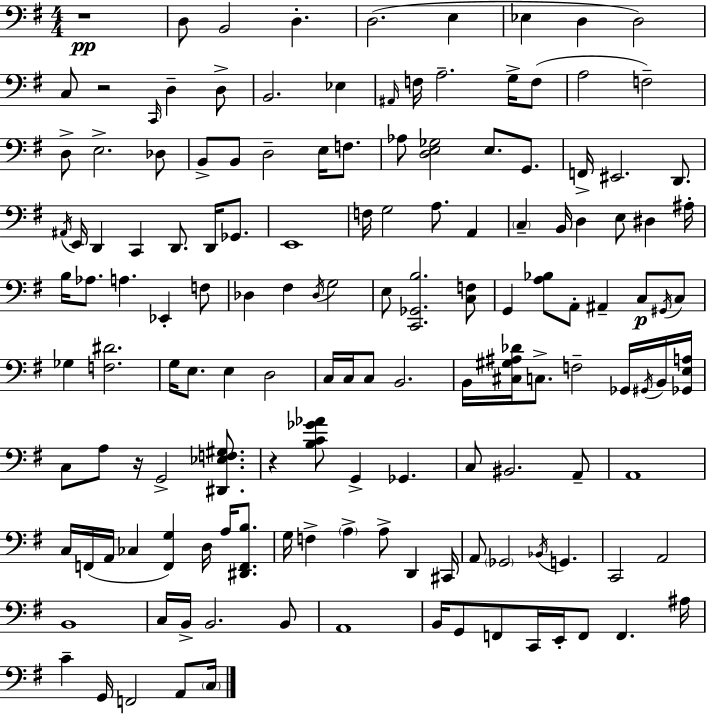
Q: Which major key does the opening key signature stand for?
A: G major